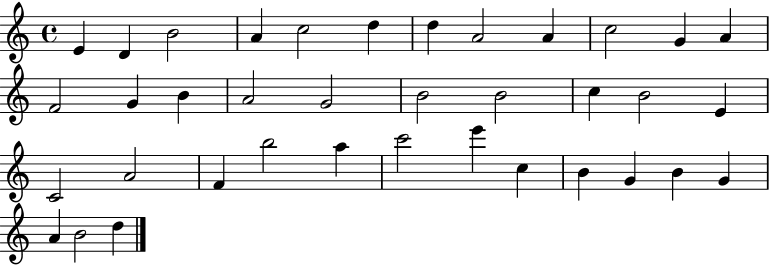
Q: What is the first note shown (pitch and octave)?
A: E4